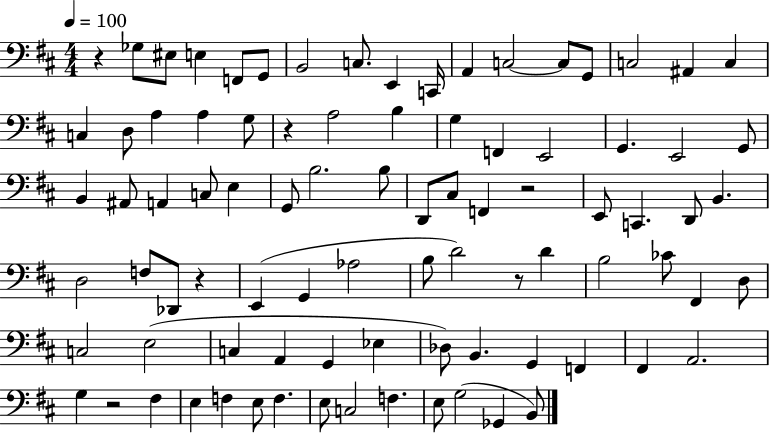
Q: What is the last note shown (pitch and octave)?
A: B2